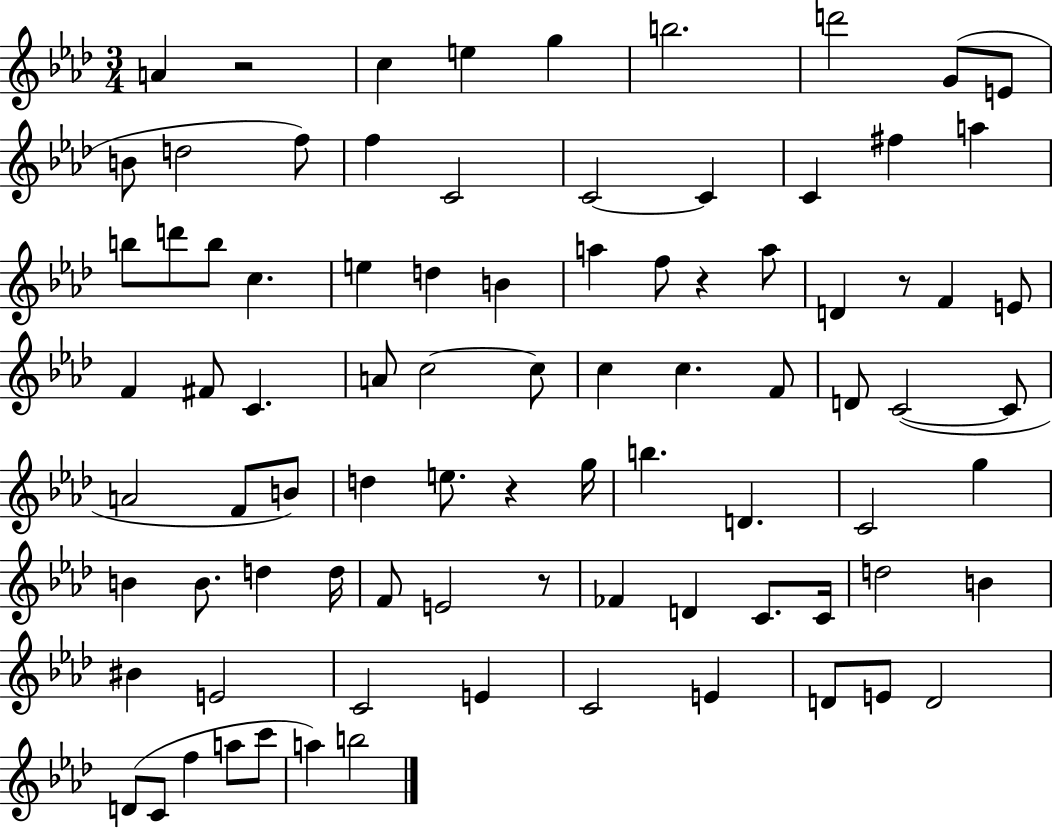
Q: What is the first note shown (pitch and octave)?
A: A4